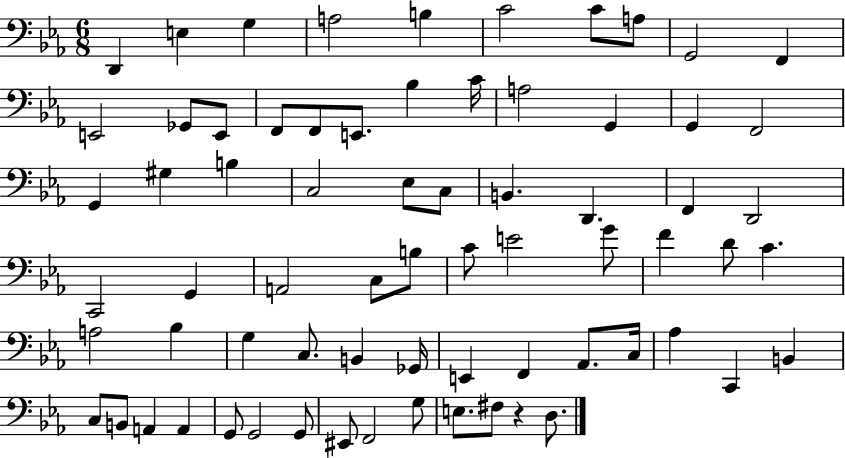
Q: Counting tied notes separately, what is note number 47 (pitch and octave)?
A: C3